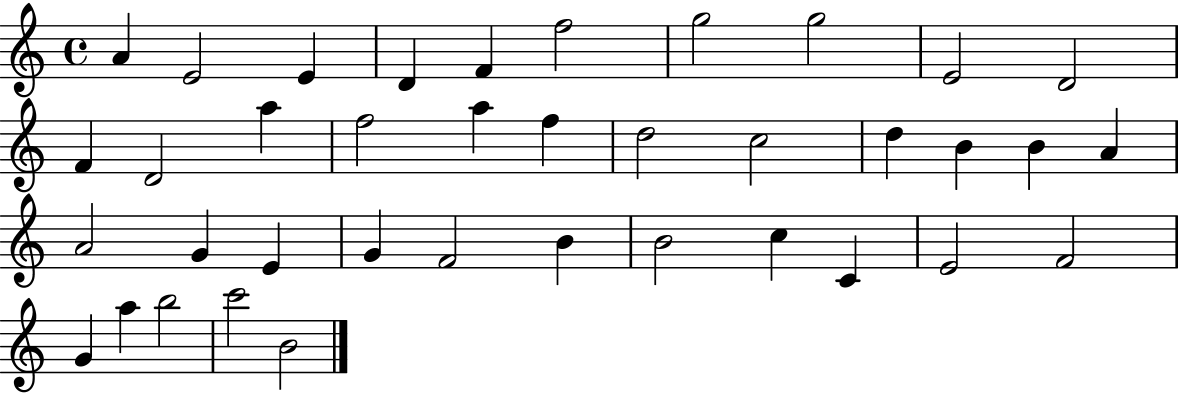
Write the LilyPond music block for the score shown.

{
  \clef treble
  \time 4/4
  \defaultTimeSignature
  \key c \major
  a'4 e'2 e'4 | d'4 f'4 f''2 | g''2 g''2 | e'2 d'2 | \break f'4 d'2 a''4 | f''2 a''4 f''4 | d''2 c''2 | d''4 b'4 b'4 a'4 | \break a'2 g'4 e'4 | g'4 f'2 b'4 | b'2 c''4 c'4 | e'2 f'2 | \break g'4 a''4 b''2 | c'''2 b'2 | \bar "|."
}